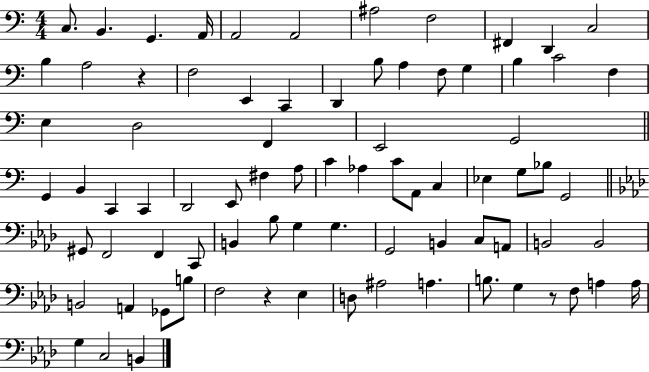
{
  \clef bass
  \numericTimeSignature
  \time 4/4
  \key c \major
  c8. b,4. g,4. a,16 | a,2 a,2 | ais2 f2 | fis,4 d,4 c2 | \break b4 a2 r4 | f2 e,4 c,4 | d,4 b8 a4 f8 g4 | b4 c'2 f4 | \break e4 d2 f,4 | e,2 g,2 | \bar "||" \break \key c \major g,4 b,4 c,4 c,4 | d,2 e,8 fis4 a8 | c'4 aes4 c'8 a,8 c4 | ees4 g8 bes8 g,2 | \break \bar "||" \break \key f \minor gis,8 f,2 f,4 c,8 | b,4 bes8 g4 g4. | g,2 b,4 c8 a,8 | b,2 b,2 | \break b,2 a,4 ges,8 b8 | f2 r4 ees4 | d8 ais2 a4. | b8. g4 r8 f8 a4 a16 | \break g4 c2 b,4 | \bar "|."
}